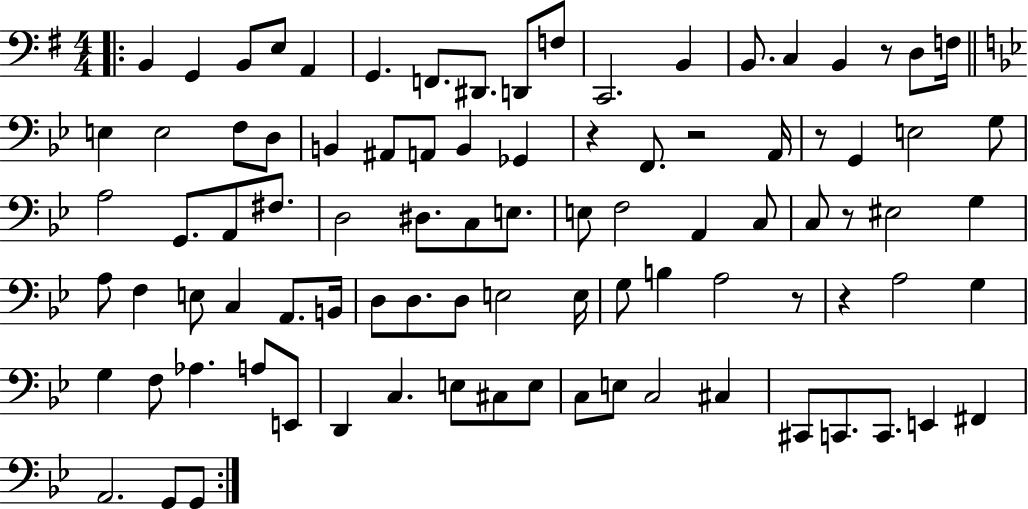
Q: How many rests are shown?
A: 7